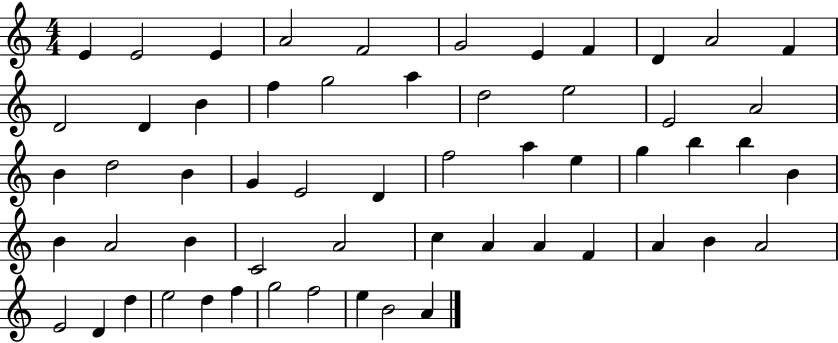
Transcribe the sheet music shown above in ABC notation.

X:1
T:
M:4/4
L:1/8
K:C
E2 E4 E2 | A4 F4 | G4 E2 F2 | D2 A4 F2 |
D4 D2 B2 | f2 g4 a2 | d4 e4 | E4 A4 |
B2 d4 B2 | G2 E4 D2 | f4 a2 e2 | g2 b2 b2 B2 |
B2 A4 B2 | C4 A4 | c2 A2 A2 F2 | A2 B2 A4 |
E4 D2 d2 | e4 d2 f2 | g4 f4 | e2 B4 A2 |]